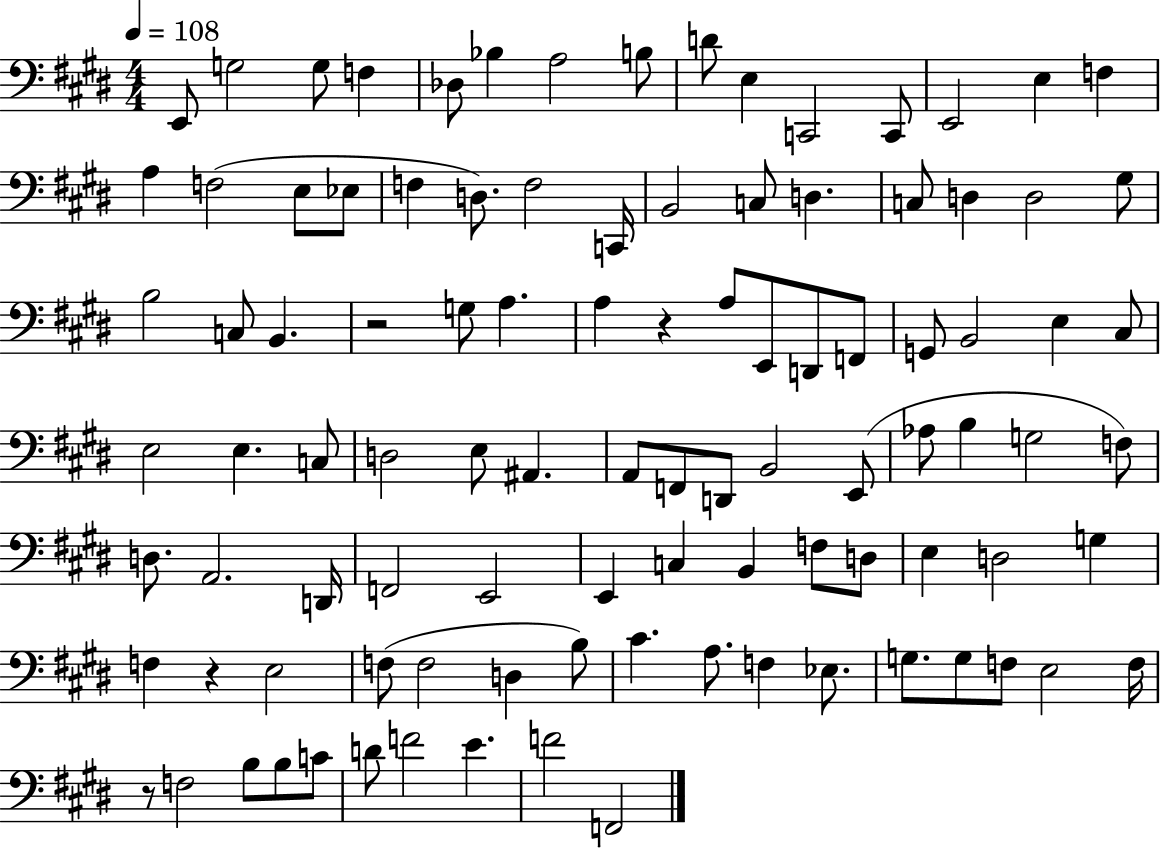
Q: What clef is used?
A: bass